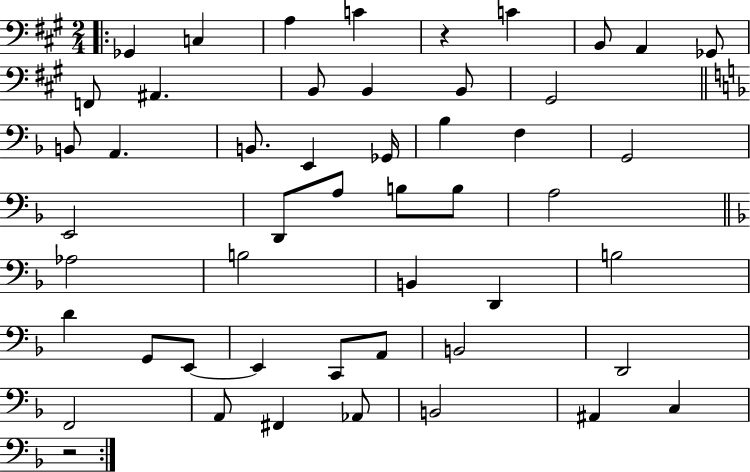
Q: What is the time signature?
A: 2/4